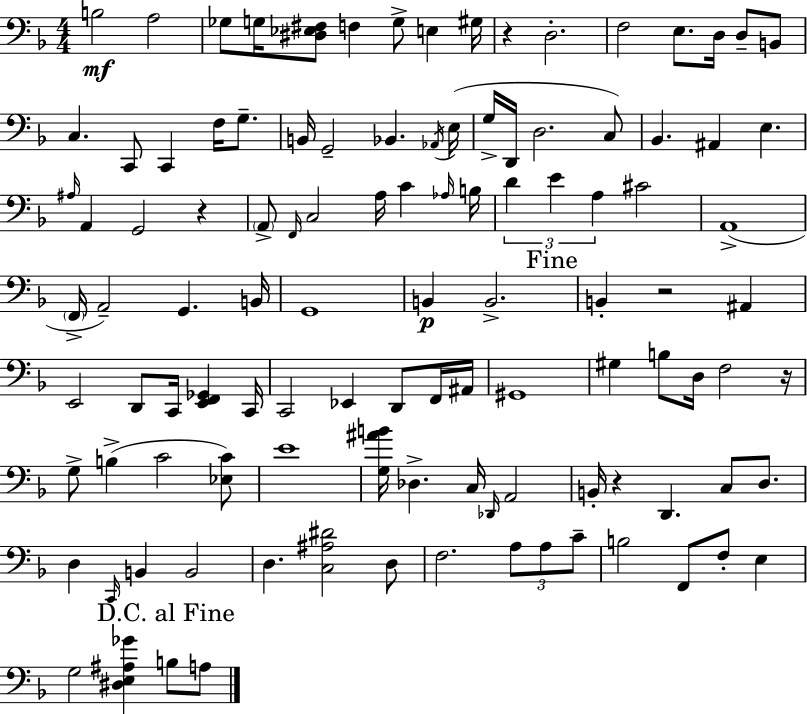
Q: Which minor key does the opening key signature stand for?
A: D minor